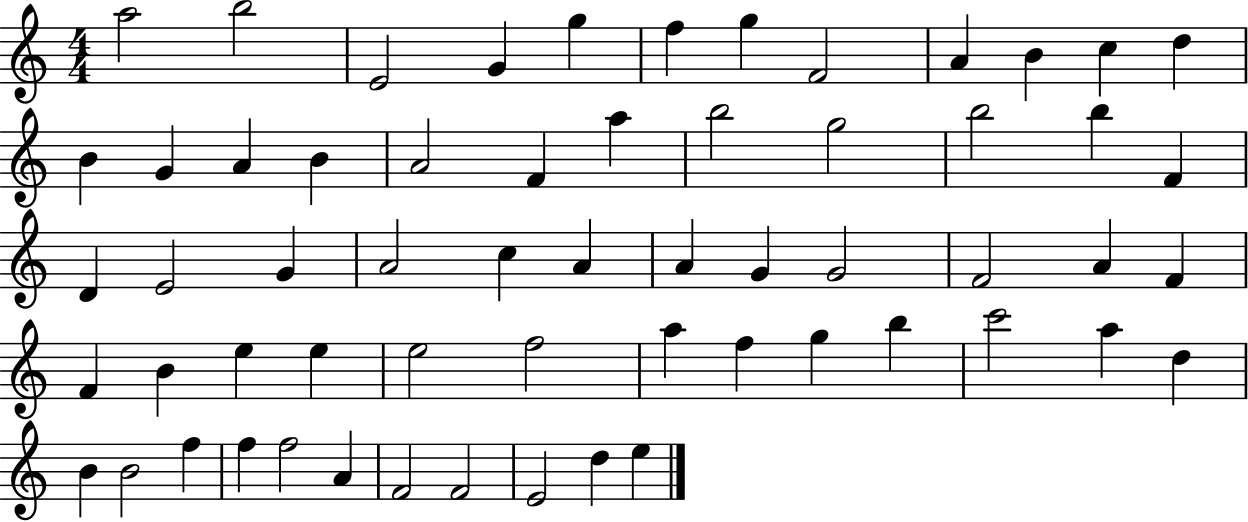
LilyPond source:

{
  \clef treble
  \numericTimeSignature
  \time 4/4
  \key c \major
  a''2 b''2 | e'2 g'4 g''4 | f''4 g''4 f'2 | a'4 b'4 c''4 d''4 | \break b'4 g'4 a'4 b'4 | a'2 f'4 a''4 | b''2 g''2 | b''2 b''4 f'4 | \break d'4 e'2 g'4 | a'2 c''4 a'4 | a'4 g'4 g'2 | f'2 a'4 f'4 | \break f'4 b'4 e''4 e''4 | e''2 f''2 | a''4 f''4 g''4 b''4 | c'''2 a''4 d''4 | \break b'4 b'2 f''4 | f''4 f''2 a'4 | f'2 f'2 | e'2 d''4 e''4 | \break \bar "|."
}